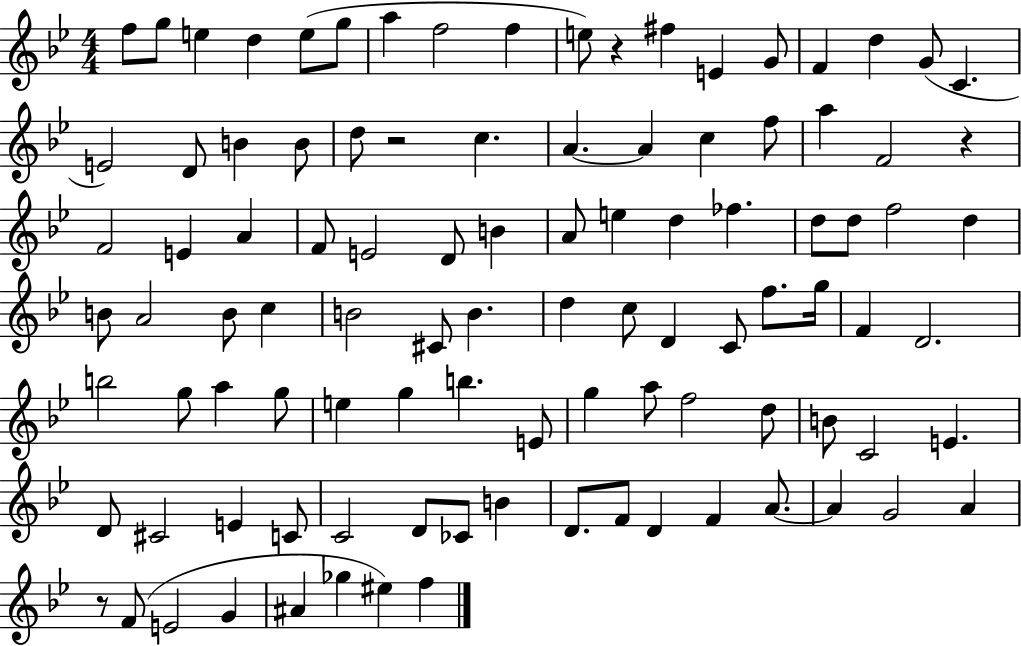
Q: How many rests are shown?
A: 4